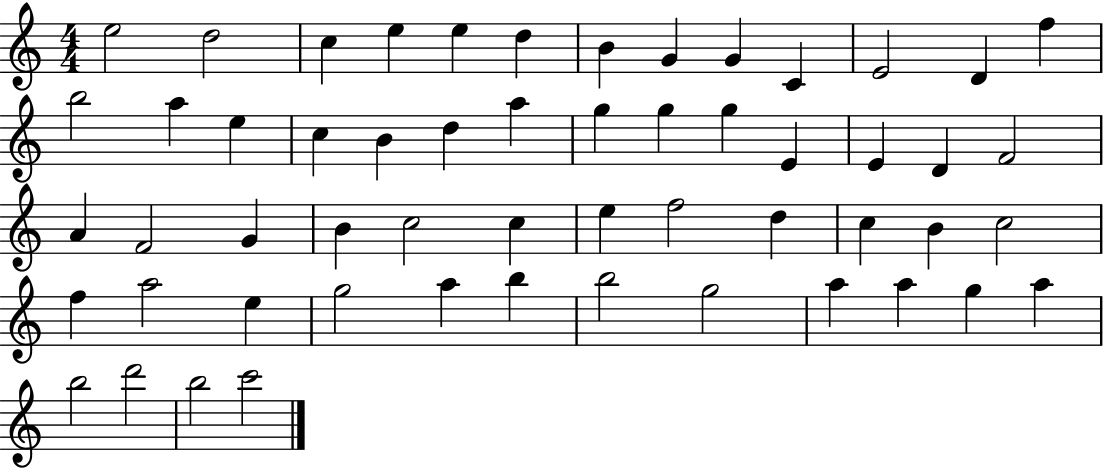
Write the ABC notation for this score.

X:1
T:
M:4/4
L:1/8
K:C
e4 d4 | c2 e2 e2 d2 | B2 G2 G2 C2 | E4 D2 f2 |
b4 a2 e2 | c2 B2 d2 a2 | g2 g2 g2 E2 | E2 D2 F4 |
A2 F4 G2 | B2 c4 c2 | e2 f4 d2 | c2 B2 c4 |
f2 a4 e2 | g4 a2 b2 | b4 g4 | a2 a2 g2 a2 |
b4 d'4 | b4 c'4 |]